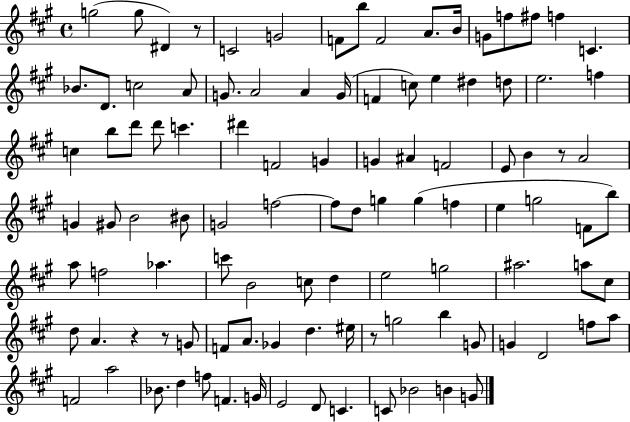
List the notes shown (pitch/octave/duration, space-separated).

G5/h G5/e D#4/q R/e C4/h G4/h F4/e B5/e F4/h A4/e. B4/s G4/e F5/e F#5/e F5/q C4/q. Bb4/e. D4/e. C5/h A4/e G4/e. A4/h A4/q G4/s F4/q C5/e E5/q D#5/q D5/e E5/h. F5/q C5/q B5/e D6/e D6/e C6/q. D#6/q F4/h G4/q G4/q A#4/q F4/h E4/e B4/q R/e A4/h G4/q G#4/e B4/h B#4/e G4/h F5/h F5/e D5/e G5/q G5/q F5/q E5/q G5/h F4/e B5/e A5/e F5/h Ab5/q. C6/e B4/h C5/e D5/q E5/h G5/h A#5/h. A5/e C#5/e D5/e A4/q. R/q R/e G4/e F4/e A4/e. Gb4/q D5/q. E#5/s R/e G5/h B5/q G4/e G4/q D4/h F5/e A5/e F4/h A5/h Bb4/e. D5/q F5/e F4/q. G4/s E4/h D4/e C4/q. C4/e Bb4/h B4/q G4/e